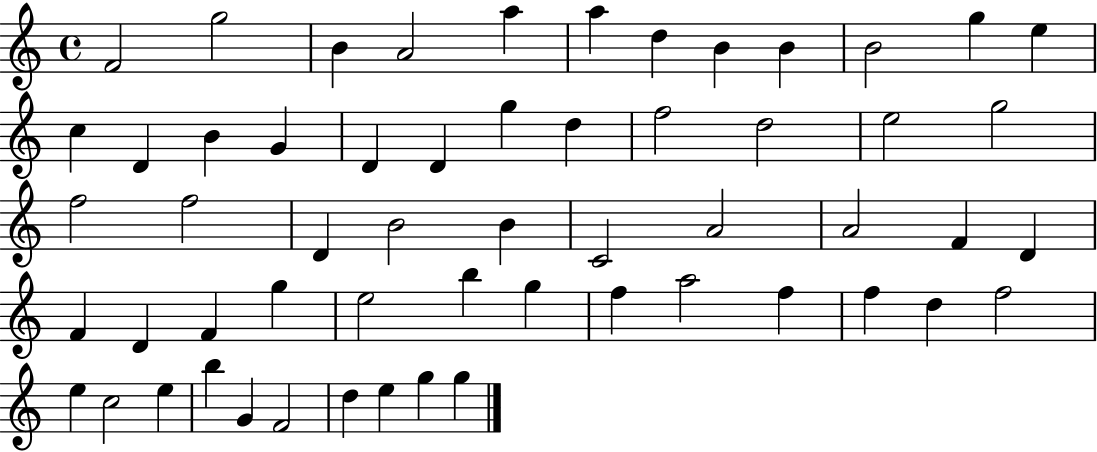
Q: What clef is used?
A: treble